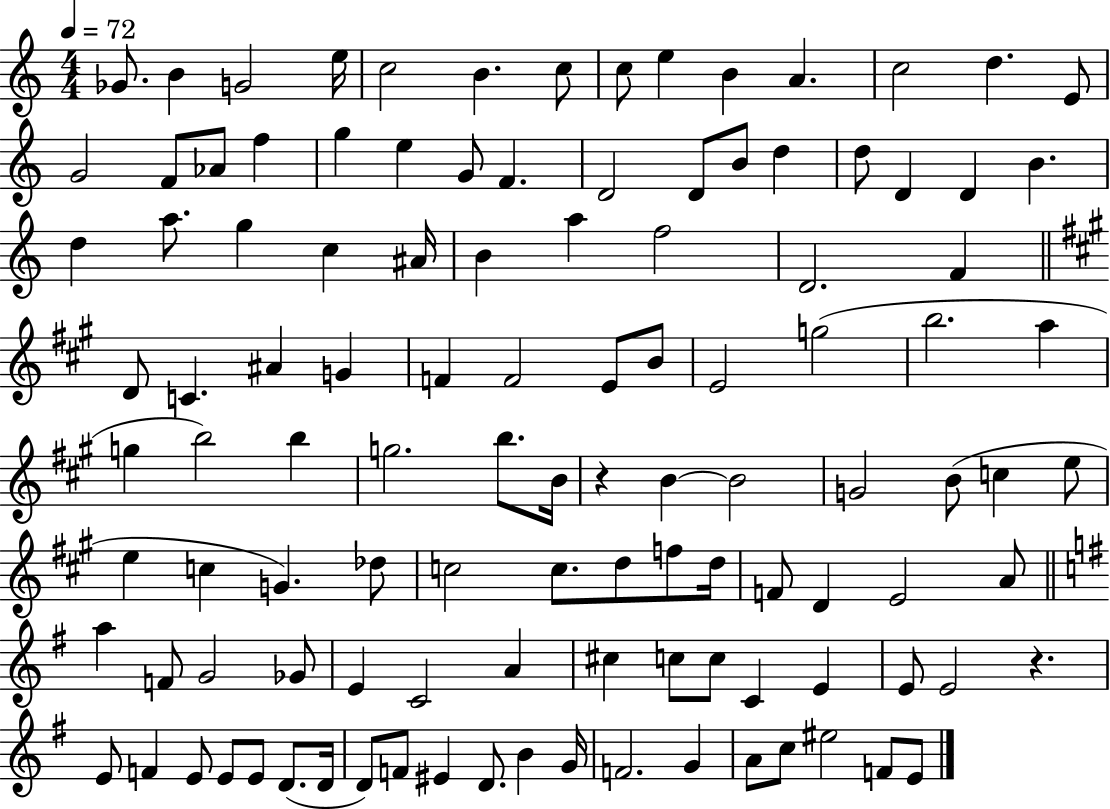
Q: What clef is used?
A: treble